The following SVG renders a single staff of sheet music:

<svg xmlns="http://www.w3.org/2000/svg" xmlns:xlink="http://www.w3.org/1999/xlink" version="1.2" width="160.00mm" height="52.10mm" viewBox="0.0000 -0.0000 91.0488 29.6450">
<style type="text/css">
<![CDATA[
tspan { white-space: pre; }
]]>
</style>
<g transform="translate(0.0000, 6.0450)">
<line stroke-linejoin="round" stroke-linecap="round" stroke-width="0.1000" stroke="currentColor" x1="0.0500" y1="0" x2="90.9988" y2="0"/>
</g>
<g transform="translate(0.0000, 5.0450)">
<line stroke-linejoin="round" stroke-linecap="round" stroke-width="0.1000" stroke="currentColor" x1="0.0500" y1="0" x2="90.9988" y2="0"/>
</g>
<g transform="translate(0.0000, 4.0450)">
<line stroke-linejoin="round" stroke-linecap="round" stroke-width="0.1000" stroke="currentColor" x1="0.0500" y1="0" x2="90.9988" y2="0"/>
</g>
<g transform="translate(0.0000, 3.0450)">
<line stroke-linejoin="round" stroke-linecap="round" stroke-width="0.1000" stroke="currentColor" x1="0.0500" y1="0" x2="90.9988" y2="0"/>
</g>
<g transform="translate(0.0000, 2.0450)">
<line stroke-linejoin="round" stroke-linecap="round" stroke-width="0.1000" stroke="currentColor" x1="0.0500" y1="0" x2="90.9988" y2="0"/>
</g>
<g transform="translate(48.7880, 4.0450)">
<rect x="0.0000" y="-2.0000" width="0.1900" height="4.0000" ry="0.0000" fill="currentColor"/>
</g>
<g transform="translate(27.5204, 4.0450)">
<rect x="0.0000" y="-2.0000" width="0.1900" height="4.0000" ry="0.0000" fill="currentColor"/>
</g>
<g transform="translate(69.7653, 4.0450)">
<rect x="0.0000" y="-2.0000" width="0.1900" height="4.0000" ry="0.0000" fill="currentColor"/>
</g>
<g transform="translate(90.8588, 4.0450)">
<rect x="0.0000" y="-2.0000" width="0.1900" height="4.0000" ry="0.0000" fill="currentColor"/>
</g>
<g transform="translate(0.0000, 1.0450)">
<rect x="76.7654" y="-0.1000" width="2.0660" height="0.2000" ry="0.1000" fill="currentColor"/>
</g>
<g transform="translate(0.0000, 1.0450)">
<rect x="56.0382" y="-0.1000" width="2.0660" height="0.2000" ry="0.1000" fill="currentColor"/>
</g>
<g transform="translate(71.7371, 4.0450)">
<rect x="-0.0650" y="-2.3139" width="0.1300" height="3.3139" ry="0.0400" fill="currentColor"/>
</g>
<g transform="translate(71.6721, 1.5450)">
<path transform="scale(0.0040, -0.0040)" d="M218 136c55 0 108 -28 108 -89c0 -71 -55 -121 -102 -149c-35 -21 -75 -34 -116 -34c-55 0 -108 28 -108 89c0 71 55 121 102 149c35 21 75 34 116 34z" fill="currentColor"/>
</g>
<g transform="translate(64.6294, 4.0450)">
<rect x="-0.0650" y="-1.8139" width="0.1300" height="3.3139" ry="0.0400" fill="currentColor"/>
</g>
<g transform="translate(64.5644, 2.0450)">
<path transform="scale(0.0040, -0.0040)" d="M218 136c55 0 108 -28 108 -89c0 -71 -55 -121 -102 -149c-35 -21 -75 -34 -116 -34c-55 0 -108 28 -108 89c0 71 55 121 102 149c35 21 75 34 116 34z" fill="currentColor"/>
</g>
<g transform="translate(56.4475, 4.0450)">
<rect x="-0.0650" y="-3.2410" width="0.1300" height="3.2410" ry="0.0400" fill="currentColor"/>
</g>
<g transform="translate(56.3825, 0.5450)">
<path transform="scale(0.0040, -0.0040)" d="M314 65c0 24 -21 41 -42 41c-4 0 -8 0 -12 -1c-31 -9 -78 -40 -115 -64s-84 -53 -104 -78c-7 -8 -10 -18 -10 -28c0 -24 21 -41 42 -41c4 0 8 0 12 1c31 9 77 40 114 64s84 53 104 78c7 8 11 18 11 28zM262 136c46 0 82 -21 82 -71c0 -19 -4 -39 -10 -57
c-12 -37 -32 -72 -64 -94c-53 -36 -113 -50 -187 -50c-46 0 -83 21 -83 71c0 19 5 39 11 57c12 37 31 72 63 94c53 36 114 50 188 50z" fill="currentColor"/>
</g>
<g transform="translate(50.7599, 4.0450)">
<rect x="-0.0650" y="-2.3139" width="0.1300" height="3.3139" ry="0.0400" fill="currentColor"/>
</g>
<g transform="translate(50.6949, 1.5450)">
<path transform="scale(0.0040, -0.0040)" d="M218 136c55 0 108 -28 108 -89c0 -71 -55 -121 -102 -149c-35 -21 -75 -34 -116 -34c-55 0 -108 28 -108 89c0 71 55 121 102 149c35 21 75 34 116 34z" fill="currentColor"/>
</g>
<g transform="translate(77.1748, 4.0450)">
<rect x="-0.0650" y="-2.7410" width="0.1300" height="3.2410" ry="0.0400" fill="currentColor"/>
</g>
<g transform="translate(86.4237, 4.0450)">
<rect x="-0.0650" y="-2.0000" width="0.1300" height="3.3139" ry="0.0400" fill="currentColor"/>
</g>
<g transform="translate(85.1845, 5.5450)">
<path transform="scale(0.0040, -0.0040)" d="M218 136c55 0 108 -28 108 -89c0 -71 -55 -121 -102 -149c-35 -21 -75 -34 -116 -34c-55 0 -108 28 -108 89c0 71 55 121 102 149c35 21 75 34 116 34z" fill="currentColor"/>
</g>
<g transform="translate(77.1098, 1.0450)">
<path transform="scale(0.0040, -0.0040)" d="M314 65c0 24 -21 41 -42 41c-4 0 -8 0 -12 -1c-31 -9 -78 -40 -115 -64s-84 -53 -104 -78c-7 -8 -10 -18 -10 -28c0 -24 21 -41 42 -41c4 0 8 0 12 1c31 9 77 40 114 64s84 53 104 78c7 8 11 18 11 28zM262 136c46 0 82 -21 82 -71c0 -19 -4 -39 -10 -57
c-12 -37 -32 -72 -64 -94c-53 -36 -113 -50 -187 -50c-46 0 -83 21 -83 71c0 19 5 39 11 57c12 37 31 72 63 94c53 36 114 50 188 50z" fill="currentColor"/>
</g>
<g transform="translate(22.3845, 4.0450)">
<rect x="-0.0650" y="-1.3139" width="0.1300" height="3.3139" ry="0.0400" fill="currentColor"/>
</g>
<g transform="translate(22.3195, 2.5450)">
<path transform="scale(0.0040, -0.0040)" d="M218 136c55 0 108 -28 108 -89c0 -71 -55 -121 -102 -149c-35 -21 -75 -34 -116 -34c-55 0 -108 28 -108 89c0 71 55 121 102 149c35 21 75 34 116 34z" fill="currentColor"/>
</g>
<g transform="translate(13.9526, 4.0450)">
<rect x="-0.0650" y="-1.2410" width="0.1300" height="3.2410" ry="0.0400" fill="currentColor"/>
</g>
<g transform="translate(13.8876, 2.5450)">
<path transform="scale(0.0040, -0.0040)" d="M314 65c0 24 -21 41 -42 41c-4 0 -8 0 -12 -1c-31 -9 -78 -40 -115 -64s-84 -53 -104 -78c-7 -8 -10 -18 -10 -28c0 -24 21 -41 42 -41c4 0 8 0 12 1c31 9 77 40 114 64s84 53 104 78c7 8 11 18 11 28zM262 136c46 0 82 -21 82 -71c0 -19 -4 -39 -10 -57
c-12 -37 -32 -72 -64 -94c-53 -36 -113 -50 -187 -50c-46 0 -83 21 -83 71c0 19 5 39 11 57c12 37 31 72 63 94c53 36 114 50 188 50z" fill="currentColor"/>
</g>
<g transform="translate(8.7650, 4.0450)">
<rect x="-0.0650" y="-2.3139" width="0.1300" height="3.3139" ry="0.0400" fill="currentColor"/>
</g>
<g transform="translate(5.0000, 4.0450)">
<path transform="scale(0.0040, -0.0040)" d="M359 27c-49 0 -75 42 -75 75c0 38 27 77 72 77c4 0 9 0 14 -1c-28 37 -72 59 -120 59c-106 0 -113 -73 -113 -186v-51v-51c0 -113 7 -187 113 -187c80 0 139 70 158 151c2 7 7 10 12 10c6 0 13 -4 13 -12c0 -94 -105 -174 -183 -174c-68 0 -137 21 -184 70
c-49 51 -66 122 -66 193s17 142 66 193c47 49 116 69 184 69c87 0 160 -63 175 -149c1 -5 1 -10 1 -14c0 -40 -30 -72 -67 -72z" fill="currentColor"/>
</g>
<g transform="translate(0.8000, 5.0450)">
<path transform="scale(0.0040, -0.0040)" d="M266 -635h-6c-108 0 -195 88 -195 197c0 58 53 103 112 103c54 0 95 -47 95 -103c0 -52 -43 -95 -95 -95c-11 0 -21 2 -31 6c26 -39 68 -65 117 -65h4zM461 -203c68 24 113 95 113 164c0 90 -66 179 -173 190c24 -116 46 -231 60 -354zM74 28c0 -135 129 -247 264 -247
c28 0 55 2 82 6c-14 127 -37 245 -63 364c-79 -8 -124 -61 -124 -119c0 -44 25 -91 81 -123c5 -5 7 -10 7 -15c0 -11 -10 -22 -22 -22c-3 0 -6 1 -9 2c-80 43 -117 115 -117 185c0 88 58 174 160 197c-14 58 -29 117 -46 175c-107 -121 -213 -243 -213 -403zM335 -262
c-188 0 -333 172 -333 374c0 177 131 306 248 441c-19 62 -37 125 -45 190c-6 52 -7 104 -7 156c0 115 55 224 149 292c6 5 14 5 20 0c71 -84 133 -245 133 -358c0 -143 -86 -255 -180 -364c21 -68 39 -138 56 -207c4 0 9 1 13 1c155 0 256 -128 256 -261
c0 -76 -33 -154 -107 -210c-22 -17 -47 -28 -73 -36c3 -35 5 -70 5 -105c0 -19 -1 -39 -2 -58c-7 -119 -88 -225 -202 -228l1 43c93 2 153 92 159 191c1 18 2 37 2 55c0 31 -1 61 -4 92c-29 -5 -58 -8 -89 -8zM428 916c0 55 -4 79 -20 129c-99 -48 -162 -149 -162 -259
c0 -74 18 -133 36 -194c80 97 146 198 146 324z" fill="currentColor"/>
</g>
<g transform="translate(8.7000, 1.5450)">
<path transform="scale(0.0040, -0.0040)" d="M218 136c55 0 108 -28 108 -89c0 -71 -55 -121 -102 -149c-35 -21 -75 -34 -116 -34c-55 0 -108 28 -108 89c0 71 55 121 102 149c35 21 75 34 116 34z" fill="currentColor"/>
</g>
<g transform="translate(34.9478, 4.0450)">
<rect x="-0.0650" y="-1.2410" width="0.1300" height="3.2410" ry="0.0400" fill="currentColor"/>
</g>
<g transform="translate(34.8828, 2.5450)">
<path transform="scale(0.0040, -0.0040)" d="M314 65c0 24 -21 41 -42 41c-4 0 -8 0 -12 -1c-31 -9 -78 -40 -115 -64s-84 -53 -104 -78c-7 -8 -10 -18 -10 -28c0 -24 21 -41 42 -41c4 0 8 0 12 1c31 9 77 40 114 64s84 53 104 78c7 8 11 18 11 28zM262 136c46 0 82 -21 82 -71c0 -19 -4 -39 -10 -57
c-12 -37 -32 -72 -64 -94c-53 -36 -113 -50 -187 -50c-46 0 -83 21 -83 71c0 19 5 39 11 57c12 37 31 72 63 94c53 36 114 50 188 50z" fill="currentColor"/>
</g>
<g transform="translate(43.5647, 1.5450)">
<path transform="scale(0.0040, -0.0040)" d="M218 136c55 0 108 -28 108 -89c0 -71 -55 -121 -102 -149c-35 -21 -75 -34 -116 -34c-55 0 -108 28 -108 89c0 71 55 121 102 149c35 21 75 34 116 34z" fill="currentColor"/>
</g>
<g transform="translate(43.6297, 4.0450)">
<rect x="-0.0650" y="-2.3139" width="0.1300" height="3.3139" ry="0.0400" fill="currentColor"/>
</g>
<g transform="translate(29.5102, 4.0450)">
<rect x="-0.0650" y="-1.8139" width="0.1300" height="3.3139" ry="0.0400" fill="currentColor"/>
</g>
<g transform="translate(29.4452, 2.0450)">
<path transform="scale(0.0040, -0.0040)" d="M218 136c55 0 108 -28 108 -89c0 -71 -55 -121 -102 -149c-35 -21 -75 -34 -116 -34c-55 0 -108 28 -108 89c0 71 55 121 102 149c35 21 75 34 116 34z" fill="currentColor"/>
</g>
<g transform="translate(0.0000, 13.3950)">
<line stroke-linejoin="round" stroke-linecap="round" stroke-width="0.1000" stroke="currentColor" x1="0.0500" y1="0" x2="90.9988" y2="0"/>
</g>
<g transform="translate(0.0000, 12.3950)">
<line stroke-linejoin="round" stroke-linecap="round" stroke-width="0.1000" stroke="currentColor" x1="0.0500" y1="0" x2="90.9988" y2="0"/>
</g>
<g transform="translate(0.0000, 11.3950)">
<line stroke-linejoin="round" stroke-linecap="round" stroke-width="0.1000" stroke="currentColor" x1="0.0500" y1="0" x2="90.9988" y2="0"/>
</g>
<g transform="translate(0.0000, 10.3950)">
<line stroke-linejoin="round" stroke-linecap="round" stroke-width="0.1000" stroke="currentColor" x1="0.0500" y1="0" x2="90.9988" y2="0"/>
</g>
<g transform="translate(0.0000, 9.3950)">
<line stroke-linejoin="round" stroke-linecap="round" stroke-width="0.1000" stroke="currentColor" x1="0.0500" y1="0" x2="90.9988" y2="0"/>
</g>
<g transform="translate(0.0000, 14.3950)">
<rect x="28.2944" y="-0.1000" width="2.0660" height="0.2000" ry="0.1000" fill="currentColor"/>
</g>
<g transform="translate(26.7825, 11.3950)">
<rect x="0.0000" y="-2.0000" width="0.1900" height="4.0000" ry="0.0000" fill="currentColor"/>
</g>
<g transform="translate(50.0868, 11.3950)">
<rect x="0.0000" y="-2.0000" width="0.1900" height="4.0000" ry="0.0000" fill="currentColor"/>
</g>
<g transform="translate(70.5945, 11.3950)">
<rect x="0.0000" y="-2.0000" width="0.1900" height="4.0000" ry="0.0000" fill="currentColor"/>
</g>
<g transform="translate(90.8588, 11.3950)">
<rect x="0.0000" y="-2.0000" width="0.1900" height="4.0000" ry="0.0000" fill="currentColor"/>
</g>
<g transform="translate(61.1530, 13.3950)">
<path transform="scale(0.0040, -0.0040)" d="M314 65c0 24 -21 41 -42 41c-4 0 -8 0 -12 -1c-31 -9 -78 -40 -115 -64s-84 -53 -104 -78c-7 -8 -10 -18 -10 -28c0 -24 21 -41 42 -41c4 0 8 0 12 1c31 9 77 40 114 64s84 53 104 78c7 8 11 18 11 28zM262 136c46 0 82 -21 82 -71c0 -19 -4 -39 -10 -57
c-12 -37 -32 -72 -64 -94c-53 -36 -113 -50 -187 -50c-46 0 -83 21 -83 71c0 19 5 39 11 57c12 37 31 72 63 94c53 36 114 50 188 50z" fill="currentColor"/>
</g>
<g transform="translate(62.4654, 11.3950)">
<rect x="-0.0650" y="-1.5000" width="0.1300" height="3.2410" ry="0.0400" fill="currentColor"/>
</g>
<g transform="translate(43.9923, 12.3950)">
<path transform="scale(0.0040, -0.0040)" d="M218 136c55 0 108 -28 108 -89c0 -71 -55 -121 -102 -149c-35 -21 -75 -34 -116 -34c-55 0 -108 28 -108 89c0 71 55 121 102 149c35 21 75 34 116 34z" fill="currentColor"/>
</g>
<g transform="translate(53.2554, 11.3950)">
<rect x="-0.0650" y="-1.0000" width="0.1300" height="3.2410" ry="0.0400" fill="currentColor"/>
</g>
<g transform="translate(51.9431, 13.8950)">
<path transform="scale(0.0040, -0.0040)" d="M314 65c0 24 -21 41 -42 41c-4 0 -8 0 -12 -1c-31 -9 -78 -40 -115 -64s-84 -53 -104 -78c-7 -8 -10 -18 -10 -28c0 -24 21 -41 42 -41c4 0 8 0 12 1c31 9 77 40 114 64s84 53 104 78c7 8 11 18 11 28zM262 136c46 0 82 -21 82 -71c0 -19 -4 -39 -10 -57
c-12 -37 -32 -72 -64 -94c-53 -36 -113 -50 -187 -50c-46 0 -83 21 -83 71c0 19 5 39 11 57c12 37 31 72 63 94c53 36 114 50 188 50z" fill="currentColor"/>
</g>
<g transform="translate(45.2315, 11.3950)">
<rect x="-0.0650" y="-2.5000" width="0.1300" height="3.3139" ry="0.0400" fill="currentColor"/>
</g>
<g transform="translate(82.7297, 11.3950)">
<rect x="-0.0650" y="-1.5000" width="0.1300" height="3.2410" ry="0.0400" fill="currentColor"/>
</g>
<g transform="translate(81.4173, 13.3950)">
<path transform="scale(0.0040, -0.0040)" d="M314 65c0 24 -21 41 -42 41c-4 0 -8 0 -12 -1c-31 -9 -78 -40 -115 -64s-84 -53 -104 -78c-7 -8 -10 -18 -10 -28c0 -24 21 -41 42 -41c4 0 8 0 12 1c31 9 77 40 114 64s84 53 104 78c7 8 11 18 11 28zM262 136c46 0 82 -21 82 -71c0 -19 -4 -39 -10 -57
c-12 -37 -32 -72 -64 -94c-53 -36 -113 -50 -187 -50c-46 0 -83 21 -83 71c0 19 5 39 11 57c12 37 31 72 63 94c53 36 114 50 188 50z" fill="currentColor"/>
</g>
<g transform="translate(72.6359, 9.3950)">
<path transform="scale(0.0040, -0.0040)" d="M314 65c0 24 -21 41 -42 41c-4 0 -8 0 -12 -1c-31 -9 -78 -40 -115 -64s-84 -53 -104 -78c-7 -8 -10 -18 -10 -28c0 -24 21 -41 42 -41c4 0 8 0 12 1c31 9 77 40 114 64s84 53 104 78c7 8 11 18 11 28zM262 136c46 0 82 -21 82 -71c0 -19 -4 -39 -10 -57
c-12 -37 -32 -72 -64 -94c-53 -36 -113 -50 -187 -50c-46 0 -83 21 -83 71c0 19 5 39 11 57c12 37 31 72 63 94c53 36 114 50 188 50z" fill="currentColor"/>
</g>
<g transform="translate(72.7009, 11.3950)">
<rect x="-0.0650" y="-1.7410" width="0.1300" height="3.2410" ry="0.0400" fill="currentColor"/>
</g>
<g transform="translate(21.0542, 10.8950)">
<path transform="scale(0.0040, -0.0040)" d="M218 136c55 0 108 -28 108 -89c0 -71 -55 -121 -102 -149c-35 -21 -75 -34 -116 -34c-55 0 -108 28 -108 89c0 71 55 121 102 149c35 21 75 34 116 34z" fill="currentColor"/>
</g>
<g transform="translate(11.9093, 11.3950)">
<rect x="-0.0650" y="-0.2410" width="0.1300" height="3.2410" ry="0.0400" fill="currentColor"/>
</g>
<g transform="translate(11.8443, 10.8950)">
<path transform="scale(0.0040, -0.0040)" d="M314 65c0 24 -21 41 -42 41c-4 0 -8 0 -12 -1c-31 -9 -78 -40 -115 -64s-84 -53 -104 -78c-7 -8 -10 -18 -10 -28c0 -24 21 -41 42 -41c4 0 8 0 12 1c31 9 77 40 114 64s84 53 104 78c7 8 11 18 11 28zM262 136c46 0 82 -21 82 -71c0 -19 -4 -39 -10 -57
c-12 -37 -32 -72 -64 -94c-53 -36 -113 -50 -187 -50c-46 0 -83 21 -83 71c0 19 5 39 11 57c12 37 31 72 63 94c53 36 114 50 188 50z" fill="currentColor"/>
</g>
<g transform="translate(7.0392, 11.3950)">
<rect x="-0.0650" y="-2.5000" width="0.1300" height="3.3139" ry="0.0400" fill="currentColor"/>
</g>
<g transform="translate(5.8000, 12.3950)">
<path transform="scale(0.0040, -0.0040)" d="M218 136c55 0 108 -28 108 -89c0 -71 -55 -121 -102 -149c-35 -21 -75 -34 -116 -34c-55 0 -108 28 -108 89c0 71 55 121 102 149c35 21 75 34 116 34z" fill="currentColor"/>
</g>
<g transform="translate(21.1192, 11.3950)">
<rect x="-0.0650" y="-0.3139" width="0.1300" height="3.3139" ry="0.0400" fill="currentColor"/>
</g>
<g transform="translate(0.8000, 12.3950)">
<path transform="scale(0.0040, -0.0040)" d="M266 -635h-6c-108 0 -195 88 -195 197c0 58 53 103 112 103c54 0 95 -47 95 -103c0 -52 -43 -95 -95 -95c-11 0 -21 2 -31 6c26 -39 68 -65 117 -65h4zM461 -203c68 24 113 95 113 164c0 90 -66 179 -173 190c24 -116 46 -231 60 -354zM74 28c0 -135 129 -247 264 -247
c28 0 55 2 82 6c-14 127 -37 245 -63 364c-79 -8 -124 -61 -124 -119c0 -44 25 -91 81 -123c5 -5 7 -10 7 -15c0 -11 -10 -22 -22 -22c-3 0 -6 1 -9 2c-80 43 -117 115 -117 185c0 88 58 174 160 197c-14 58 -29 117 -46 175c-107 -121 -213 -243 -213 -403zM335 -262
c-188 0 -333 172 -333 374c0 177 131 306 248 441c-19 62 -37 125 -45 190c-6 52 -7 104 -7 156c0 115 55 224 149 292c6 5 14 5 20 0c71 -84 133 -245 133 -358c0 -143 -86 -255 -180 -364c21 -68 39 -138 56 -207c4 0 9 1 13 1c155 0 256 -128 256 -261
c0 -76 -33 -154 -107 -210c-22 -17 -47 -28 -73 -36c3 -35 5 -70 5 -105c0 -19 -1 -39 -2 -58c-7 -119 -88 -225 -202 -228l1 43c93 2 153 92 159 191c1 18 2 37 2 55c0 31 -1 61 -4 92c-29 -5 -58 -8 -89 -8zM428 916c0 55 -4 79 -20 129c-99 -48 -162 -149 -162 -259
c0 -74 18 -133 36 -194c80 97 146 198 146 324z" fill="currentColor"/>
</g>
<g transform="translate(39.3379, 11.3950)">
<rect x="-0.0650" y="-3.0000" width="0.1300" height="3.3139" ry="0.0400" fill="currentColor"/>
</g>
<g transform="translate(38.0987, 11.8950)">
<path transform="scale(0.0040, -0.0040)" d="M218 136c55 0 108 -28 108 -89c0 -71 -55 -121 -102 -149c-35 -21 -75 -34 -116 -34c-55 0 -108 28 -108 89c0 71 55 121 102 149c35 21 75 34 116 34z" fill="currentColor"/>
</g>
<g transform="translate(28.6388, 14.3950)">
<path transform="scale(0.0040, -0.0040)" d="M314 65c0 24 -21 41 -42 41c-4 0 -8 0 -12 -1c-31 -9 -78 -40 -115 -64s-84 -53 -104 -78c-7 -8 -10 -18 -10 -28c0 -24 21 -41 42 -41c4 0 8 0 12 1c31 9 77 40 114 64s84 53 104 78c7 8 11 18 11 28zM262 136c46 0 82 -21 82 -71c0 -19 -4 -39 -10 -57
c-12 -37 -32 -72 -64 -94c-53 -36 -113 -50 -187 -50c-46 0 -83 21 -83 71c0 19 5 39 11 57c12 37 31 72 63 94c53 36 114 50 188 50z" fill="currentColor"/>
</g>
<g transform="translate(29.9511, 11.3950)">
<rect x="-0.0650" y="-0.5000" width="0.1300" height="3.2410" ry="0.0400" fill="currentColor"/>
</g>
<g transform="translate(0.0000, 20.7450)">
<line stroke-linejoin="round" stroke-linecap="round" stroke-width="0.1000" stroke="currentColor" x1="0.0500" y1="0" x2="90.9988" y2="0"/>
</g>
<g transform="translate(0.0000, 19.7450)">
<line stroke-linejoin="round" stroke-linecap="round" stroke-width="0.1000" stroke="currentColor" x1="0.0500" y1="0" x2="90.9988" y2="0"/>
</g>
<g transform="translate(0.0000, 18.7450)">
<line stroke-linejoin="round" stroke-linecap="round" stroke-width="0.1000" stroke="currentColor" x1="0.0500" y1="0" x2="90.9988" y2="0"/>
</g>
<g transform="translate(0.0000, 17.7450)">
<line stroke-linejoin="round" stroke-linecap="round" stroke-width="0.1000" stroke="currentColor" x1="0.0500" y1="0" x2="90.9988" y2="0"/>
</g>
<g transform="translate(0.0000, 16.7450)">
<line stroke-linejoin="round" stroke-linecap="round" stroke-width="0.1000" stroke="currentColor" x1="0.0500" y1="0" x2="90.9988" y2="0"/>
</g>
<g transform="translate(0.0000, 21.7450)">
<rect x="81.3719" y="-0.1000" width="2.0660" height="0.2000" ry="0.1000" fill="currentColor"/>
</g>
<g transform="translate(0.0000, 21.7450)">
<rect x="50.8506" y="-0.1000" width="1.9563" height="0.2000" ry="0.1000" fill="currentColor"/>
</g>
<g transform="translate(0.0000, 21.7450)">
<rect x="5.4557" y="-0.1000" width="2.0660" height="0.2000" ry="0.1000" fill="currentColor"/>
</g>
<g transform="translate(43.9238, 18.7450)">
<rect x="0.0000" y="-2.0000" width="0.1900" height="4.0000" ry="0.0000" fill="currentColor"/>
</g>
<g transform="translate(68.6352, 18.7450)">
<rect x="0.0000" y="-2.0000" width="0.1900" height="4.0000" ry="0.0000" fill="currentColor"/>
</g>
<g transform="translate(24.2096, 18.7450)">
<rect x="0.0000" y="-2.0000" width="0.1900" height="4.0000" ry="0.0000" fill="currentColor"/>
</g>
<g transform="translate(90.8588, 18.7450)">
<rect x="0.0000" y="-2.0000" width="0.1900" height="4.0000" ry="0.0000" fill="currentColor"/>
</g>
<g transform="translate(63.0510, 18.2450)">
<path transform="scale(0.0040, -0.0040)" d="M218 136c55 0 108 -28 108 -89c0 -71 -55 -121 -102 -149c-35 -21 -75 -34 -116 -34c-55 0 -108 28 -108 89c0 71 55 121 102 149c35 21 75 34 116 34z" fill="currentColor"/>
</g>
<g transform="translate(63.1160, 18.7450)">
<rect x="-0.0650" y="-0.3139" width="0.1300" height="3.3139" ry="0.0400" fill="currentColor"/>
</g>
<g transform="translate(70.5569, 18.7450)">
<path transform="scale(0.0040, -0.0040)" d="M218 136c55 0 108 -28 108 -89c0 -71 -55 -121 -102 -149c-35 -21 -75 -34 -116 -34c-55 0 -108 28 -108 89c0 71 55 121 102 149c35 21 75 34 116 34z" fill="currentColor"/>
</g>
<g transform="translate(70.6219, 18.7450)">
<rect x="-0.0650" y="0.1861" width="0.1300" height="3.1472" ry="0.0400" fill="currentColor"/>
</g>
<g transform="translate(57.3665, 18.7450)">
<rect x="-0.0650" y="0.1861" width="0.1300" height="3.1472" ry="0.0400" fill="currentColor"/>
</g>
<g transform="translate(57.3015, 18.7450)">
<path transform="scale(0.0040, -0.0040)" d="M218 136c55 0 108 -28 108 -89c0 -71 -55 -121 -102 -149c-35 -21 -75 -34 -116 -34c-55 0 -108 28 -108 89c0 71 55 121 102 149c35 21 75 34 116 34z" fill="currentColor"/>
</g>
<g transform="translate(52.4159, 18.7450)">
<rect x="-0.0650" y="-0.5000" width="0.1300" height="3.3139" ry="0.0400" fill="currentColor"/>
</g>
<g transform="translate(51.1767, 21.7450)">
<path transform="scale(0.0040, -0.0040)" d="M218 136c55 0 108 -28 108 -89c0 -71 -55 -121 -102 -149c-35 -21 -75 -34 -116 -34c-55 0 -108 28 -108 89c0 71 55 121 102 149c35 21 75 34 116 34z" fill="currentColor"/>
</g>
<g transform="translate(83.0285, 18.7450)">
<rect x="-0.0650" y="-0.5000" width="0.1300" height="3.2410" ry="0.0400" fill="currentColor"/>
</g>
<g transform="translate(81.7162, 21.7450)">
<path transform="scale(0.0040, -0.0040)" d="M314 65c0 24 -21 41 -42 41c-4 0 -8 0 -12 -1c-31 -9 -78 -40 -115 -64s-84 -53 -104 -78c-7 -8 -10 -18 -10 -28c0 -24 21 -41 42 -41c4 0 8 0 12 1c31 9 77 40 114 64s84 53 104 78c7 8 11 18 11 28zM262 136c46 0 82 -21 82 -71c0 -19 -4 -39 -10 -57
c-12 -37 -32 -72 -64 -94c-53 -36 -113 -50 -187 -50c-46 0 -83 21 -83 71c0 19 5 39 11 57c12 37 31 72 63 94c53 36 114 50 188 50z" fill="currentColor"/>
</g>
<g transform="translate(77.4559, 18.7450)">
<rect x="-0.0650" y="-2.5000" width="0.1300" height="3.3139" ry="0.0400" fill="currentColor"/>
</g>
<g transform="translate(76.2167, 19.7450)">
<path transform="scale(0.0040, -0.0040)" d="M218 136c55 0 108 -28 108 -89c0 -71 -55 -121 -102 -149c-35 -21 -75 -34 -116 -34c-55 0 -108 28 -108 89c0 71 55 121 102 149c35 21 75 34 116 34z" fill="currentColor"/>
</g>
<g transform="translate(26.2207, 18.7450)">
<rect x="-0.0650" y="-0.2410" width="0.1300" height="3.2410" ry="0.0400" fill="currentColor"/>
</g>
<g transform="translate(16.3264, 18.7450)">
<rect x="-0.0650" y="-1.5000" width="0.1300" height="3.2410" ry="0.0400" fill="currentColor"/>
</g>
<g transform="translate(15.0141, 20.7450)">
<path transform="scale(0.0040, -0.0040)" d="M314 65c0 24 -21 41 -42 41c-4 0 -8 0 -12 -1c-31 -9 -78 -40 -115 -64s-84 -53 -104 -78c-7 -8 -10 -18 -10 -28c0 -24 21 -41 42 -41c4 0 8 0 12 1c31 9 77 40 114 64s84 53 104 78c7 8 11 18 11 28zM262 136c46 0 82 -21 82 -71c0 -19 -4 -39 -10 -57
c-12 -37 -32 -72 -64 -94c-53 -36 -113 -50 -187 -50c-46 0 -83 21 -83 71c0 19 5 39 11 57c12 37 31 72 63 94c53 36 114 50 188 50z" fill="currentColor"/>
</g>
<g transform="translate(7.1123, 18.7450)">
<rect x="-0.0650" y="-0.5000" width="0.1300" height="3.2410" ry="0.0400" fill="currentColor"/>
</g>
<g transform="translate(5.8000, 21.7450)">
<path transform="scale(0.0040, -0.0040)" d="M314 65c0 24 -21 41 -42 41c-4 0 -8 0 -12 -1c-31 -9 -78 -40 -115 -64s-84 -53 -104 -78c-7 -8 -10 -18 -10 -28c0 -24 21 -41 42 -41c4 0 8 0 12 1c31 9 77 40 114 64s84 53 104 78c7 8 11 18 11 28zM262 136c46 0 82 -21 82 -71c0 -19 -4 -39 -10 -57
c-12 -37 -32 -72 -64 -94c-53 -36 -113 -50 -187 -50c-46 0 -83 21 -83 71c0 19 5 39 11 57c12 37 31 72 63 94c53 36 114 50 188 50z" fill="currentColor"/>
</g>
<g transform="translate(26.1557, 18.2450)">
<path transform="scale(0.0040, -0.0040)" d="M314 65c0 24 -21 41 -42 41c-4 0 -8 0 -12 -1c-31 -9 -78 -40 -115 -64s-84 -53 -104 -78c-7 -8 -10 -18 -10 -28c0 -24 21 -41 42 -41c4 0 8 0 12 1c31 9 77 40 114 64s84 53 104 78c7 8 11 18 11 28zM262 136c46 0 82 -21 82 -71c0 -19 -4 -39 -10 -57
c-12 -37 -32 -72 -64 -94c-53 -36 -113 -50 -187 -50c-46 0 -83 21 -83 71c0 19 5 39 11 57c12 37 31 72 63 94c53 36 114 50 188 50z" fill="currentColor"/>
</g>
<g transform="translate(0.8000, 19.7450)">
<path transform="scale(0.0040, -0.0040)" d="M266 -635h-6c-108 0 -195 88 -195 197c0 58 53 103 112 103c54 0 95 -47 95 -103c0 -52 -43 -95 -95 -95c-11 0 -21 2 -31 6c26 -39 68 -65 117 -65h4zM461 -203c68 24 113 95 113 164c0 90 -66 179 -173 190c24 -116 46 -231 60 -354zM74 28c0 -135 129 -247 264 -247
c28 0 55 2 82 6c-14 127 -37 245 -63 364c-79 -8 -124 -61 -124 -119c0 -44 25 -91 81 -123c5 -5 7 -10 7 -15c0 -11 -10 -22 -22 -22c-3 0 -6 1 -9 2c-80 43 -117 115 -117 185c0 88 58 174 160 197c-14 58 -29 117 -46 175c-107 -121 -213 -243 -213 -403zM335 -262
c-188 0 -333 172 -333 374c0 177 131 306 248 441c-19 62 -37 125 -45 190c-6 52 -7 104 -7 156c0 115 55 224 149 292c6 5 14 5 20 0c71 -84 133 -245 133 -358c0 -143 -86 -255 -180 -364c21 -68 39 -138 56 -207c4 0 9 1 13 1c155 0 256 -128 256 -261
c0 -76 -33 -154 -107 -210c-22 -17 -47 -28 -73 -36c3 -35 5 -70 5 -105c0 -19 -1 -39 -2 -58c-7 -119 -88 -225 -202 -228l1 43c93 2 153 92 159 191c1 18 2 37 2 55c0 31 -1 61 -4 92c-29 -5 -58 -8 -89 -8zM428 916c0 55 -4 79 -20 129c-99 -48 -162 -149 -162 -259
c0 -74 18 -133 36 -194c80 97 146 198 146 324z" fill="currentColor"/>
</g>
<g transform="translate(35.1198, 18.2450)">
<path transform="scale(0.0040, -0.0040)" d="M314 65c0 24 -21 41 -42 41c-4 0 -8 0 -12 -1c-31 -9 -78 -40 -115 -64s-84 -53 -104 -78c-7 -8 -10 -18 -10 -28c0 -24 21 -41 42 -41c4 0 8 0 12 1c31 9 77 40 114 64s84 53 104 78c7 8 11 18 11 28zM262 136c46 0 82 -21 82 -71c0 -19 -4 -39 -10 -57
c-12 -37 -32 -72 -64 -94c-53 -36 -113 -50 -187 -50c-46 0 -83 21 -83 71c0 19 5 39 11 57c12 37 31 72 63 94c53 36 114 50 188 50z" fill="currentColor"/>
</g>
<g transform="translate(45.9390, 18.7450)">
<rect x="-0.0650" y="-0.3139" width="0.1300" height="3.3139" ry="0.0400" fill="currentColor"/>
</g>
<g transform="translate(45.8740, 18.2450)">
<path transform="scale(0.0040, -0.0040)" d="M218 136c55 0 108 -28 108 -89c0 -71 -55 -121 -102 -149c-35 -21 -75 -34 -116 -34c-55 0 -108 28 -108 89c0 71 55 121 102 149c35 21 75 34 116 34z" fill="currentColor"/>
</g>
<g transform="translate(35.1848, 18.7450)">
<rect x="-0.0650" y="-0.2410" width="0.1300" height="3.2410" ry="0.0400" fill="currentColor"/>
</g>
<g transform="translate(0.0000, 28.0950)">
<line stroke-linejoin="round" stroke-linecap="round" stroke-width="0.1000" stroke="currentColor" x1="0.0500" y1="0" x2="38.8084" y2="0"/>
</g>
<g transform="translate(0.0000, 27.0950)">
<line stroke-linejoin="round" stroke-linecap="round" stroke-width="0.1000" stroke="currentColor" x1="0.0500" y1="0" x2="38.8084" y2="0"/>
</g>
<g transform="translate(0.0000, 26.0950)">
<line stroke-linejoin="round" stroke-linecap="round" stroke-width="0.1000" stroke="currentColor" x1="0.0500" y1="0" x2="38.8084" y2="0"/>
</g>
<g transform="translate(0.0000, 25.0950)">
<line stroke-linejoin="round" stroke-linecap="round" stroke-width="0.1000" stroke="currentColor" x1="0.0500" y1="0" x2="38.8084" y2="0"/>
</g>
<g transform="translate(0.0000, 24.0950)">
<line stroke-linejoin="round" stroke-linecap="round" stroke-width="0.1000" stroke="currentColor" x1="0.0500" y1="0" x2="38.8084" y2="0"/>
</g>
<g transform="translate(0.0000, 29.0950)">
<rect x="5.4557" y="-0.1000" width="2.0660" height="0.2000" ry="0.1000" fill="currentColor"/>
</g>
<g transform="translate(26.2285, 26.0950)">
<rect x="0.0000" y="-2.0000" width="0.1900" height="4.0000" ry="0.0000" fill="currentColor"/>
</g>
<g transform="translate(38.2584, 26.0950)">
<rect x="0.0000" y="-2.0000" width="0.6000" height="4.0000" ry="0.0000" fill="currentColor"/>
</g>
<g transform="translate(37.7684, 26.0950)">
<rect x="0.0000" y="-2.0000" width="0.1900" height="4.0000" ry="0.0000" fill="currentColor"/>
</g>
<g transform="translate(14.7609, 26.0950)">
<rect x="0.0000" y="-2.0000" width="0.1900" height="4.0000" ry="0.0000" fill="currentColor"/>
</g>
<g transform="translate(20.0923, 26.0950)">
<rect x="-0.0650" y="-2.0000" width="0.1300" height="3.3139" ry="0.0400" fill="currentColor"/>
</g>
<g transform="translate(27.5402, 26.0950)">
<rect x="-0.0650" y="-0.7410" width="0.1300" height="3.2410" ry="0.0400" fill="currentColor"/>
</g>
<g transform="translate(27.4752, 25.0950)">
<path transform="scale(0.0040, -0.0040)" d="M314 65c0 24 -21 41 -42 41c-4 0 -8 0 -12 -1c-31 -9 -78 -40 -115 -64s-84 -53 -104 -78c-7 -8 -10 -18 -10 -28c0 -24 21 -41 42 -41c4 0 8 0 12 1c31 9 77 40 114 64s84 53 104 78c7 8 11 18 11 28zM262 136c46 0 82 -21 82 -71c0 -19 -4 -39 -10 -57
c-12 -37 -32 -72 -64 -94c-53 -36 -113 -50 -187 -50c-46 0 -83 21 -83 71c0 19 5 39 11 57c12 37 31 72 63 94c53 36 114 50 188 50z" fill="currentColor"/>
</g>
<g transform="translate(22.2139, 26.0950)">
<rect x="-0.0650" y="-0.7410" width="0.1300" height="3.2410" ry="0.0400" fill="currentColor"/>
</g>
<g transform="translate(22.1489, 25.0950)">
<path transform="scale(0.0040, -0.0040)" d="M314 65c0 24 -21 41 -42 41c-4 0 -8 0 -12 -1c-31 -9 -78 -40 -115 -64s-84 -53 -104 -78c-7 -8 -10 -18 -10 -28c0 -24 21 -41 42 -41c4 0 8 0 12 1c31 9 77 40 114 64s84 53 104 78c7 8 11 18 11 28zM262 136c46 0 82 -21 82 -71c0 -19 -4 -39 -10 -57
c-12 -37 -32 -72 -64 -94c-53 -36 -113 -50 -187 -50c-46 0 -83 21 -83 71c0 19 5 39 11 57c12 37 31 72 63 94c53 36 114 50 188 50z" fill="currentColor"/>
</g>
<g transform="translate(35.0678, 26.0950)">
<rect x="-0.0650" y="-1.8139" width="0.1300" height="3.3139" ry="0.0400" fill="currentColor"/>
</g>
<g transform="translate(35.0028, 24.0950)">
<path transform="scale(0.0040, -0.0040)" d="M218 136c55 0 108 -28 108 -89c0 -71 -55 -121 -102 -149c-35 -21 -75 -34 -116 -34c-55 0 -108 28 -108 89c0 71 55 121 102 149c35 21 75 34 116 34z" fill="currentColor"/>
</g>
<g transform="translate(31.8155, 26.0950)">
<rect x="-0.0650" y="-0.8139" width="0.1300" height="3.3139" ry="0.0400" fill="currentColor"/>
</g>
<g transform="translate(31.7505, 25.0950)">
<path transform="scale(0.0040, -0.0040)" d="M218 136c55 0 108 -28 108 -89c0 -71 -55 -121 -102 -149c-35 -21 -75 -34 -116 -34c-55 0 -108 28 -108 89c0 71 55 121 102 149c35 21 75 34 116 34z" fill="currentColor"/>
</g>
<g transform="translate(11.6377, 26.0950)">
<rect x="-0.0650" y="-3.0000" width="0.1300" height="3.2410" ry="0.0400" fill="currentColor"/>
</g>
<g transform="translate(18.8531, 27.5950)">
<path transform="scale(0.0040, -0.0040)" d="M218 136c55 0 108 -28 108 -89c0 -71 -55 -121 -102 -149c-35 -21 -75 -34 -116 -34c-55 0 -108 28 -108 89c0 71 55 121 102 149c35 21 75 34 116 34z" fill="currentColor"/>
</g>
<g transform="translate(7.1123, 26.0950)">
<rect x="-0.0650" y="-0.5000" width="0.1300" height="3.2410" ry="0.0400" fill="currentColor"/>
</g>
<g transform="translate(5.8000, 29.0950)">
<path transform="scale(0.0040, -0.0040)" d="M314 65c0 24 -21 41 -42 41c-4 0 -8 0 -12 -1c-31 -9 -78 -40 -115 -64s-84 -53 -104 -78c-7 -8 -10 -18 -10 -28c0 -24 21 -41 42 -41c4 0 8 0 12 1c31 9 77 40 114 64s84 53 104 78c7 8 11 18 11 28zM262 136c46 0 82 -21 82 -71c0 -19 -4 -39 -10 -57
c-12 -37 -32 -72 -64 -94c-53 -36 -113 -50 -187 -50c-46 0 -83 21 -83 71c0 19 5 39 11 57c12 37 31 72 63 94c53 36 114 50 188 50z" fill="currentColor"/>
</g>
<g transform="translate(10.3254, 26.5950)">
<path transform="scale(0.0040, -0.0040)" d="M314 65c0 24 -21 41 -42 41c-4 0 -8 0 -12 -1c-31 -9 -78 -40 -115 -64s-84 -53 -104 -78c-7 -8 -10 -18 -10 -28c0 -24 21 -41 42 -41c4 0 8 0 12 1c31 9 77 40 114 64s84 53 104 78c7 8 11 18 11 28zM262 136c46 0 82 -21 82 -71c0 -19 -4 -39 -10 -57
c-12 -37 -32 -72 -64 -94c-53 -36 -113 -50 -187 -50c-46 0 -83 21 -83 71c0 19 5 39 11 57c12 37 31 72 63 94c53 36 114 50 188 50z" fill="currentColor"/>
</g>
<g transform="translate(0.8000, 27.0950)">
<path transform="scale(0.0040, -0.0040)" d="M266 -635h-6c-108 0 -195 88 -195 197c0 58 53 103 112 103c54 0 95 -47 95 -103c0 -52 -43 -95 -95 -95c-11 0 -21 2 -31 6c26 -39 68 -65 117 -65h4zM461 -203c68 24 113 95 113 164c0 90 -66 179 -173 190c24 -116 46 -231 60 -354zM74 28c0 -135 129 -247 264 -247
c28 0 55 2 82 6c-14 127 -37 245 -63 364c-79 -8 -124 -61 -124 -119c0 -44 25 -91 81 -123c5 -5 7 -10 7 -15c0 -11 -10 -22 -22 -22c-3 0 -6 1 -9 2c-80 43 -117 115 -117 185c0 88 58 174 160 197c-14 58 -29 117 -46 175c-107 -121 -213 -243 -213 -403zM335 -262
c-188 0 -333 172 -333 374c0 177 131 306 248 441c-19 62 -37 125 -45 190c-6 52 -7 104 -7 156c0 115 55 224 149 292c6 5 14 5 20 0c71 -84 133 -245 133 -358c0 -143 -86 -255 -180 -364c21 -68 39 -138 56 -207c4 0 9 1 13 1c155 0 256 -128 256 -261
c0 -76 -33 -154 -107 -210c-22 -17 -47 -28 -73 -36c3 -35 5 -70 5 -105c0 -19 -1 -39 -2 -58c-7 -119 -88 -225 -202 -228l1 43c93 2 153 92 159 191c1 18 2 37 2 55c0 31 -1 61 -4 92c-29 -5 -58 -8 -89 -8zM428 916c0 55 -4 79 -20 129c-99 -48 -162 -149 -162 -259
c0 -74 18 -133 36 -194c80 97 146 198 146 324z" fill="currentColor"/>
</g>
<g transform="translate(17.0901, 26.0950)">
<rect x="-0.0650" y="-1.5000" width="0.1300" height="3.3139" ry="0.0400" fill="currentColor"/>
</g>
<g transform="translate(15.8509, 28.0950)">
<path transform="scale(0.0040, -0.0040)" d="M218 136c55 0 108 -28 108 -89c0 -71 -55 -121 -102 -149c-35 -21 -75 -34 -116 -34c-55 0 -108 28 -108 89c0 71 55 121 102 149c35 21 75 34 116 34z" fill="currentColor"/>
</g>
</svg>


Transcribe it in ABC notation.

X:1
T:
M:C
L:1/8
K:C
g2 e4 e2 | f2 e4 g2 | g2 b4 f2 | g2 a4 F2 |
G2 c4 c2 | C4 A2 G2 | D4 E4 | f4 E4 |
C4 E4 | c4 c4 | c2 C2 B2 c2 | B2 G2 C4 |
C4 A4 | E2 F2 d4 | d4 d2 f2 |]